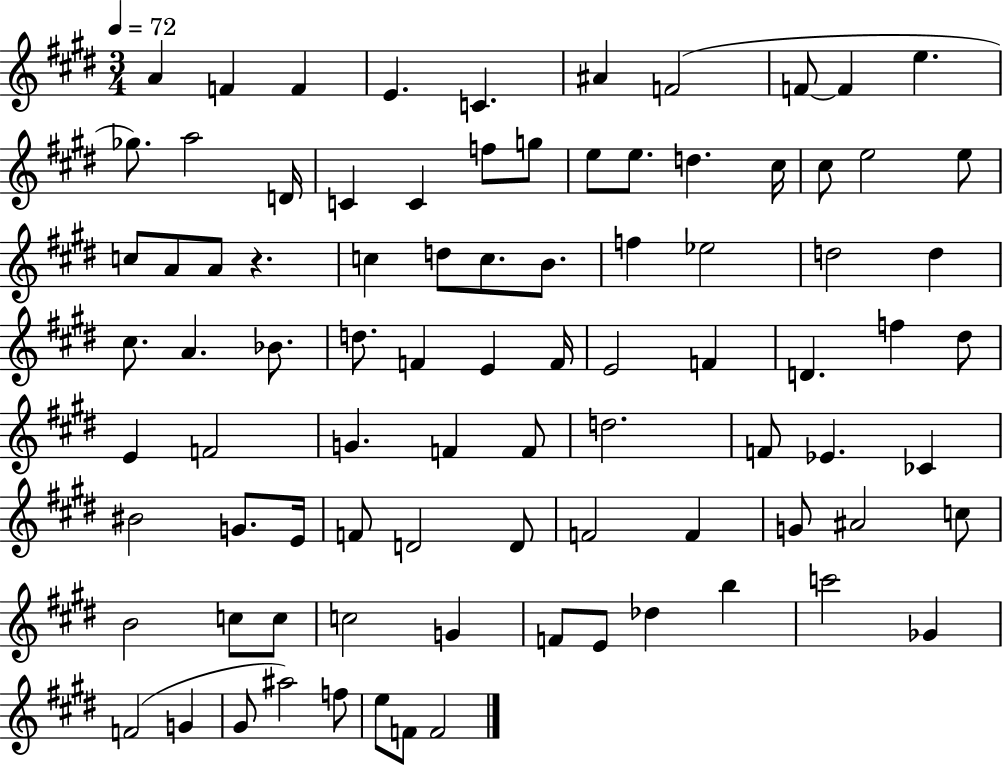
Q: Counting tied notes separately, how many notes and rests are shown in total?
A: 87